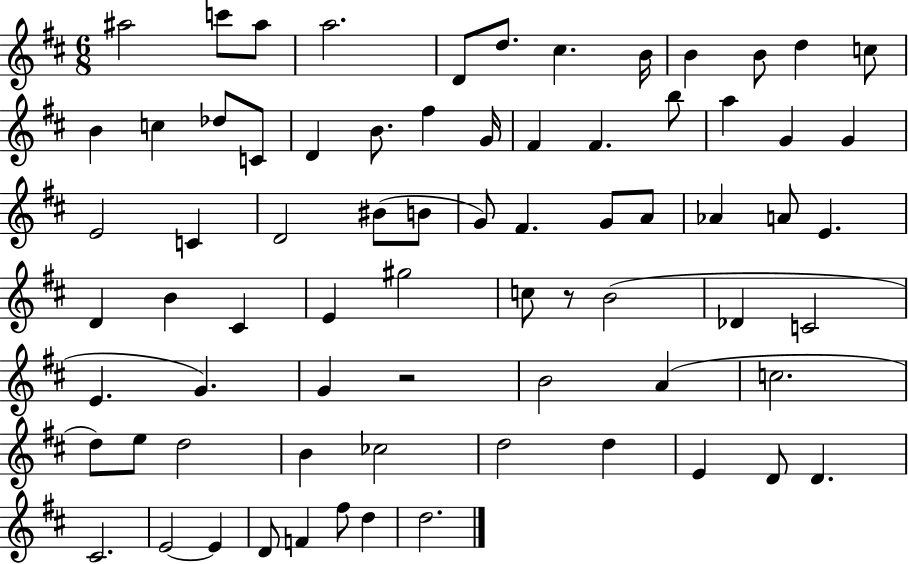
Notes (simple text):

A#5/h C6/e A#5/e A5/h. D4/e D5/e. C#5/q. B4/s B4/q B4/e D5/q C5/e B4/q C5/q Db5/e C4/e D4/q B4/e. F#5/q G4/s F#4/q F#4/q. B5/e A5/q G4/q G4/q E4/h C4/q D4/h B#4/e B4/e G4/e F#4/q. G4/e A4/e Ab4/q A4/e E4/q. D4/q B4/q C#4/q E4/q G#5/h C5/e R/e B4/h Db4/q C4/h E4/q. G4/q. G4/q R/h B4/h A4/q C5/h. D5/e E5/e D5/h B4/q Cb5/h D5/h D5/q E4/q D4/e D4/q. C#4/h. E4/h E4/q D4/e F4/q F#5/e D5/q D5/h.